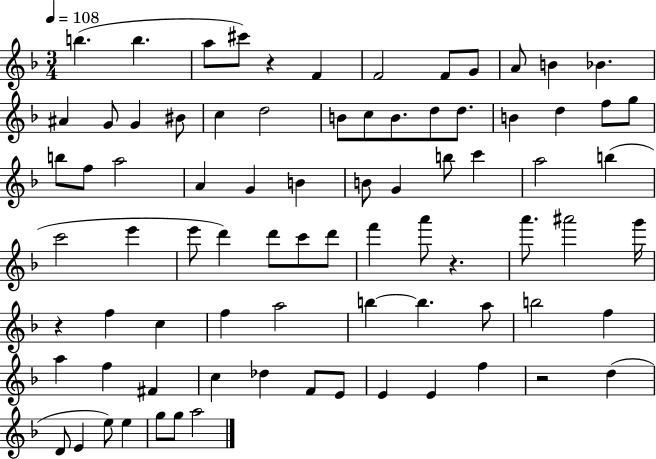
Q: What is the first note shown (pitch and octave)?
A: B5